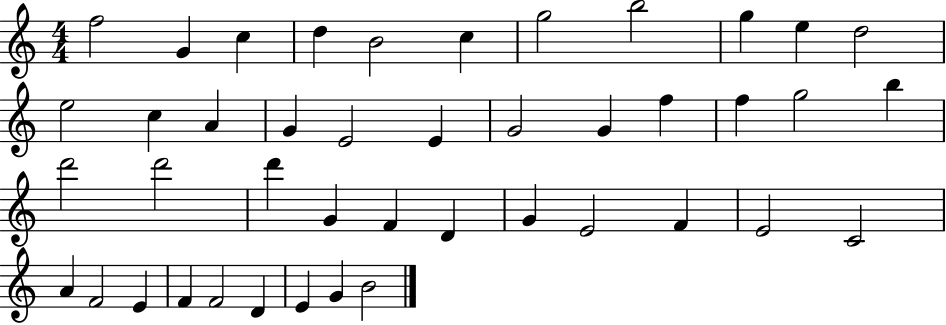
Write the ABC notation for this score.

X:1
T:
M:4/4
L:1/8
K:C
f4 G2 c2 | d2 B4 c2 | g4 b4 | g2 e2 d4 |
e4 c2 A2 | G2 E4 E2 | G4 G2 f2 | f2 g4 b2 |
d'4 d'4 | d'2 G2 F2 D2 | G2 E4 F2 | E4 C4 |
A2 F4 E2 | F2 F4 D2 | E2 G2 B4 |]